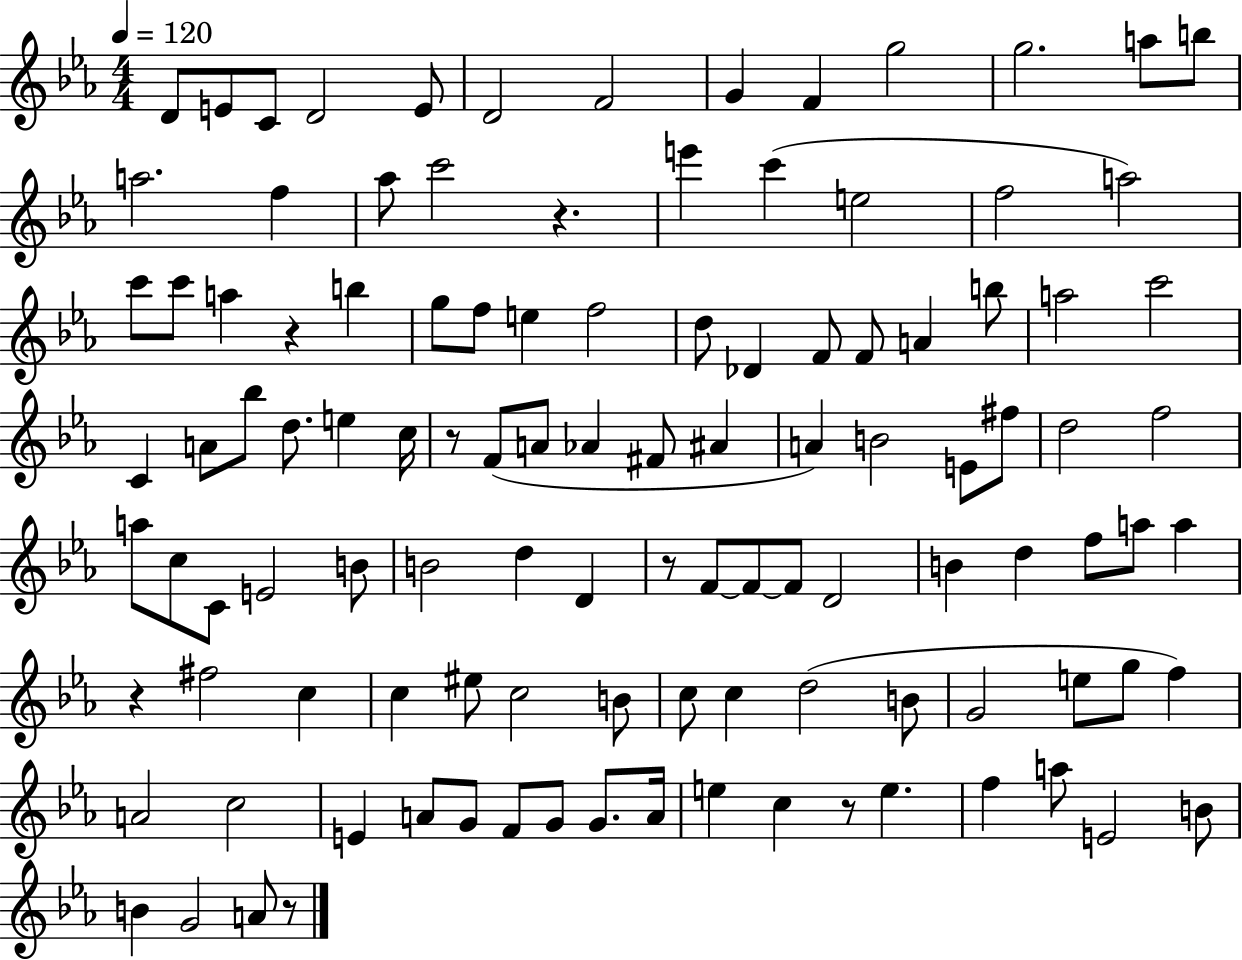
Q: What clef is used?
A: treble